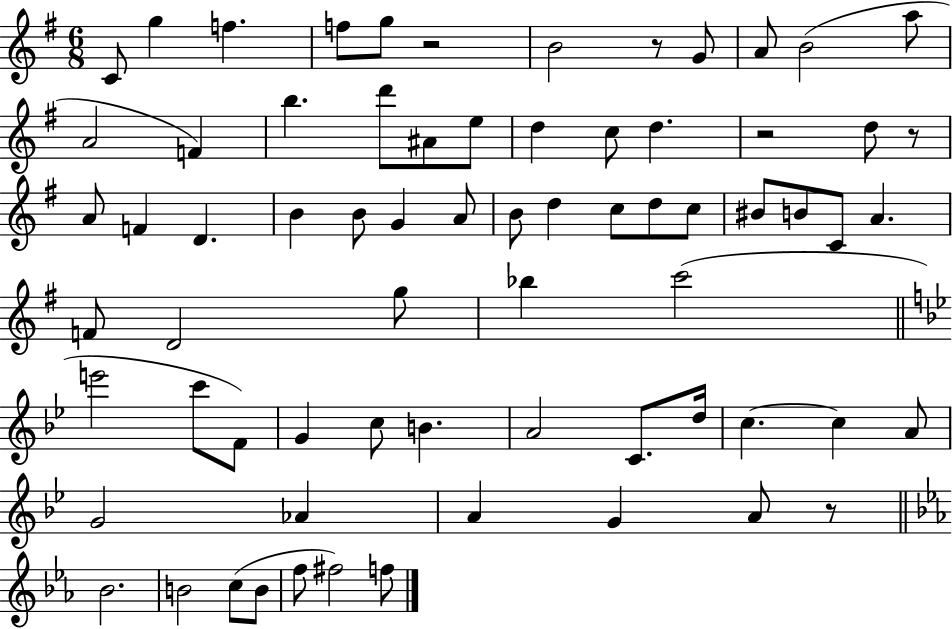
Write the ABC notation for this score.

X:1
T:
M:6/8
L:1/8
K:G
C g2 =f3 | =f g z4 | B4 z G | A (B4 a |
A4 =F2) | b3 d' ^A e | d2 c d3 | z4 d z |
A =F2 D3 | B2 B G2 A | B d2 c d c | ^B =B C A3 |
=F D4 g | _b2 (c'4 ||
K:Gm
=e'4 c' F) | G2 c =B3 | A4 C3/2 d/2 | c3- c2 A |
G4 _A2 | A2 G2 A z ||
K:Cm
B6 | =B4 (c =B | f ^f4) =f |]